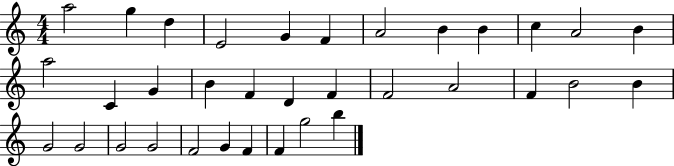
{
  \clef treble
  \numericTimeSignature
  \time 4/4
  \key c \major
  a''2 g''4 d''4 | e'2 g'4 f'4 | a'2 b'4 b'4 | c''4 a'2 b'4 | \break a''2 c'4 g'4 | b'4 f'4 d'4 f'4 | f'2 a'2 | f'4 b'2 b'4 | \break g'2 g'2 | g'2 g'2 | f'2 g'4 f'4 | f'4 g''2 b''4 | \break \bar "|."
}